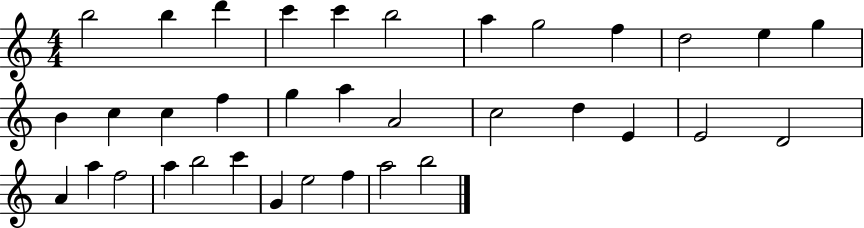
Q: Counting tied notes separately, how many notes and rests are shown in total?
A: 35